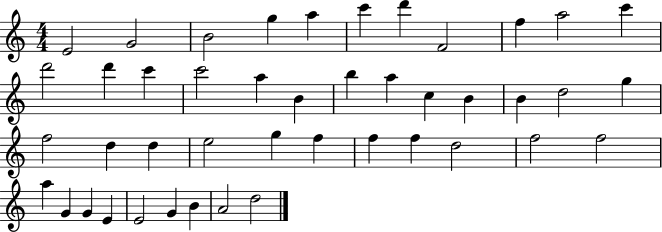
E4/h G4/h B4/h G5/q A5/q C6/q D6/q F4/h F5/q A5/h C6/q D6/h D6/q C6/q C6/h A5/q B4/q B5/q A5/q C5/q B4/q B4/q D5/h G5/q F5/h D5/q D5/q E5/h G5/q F5/q F5/q F5/q D5/h F5/h F5/h A5/q G4/q G4/q E4/q E4/h G4/q B4/q A4/h D5/h